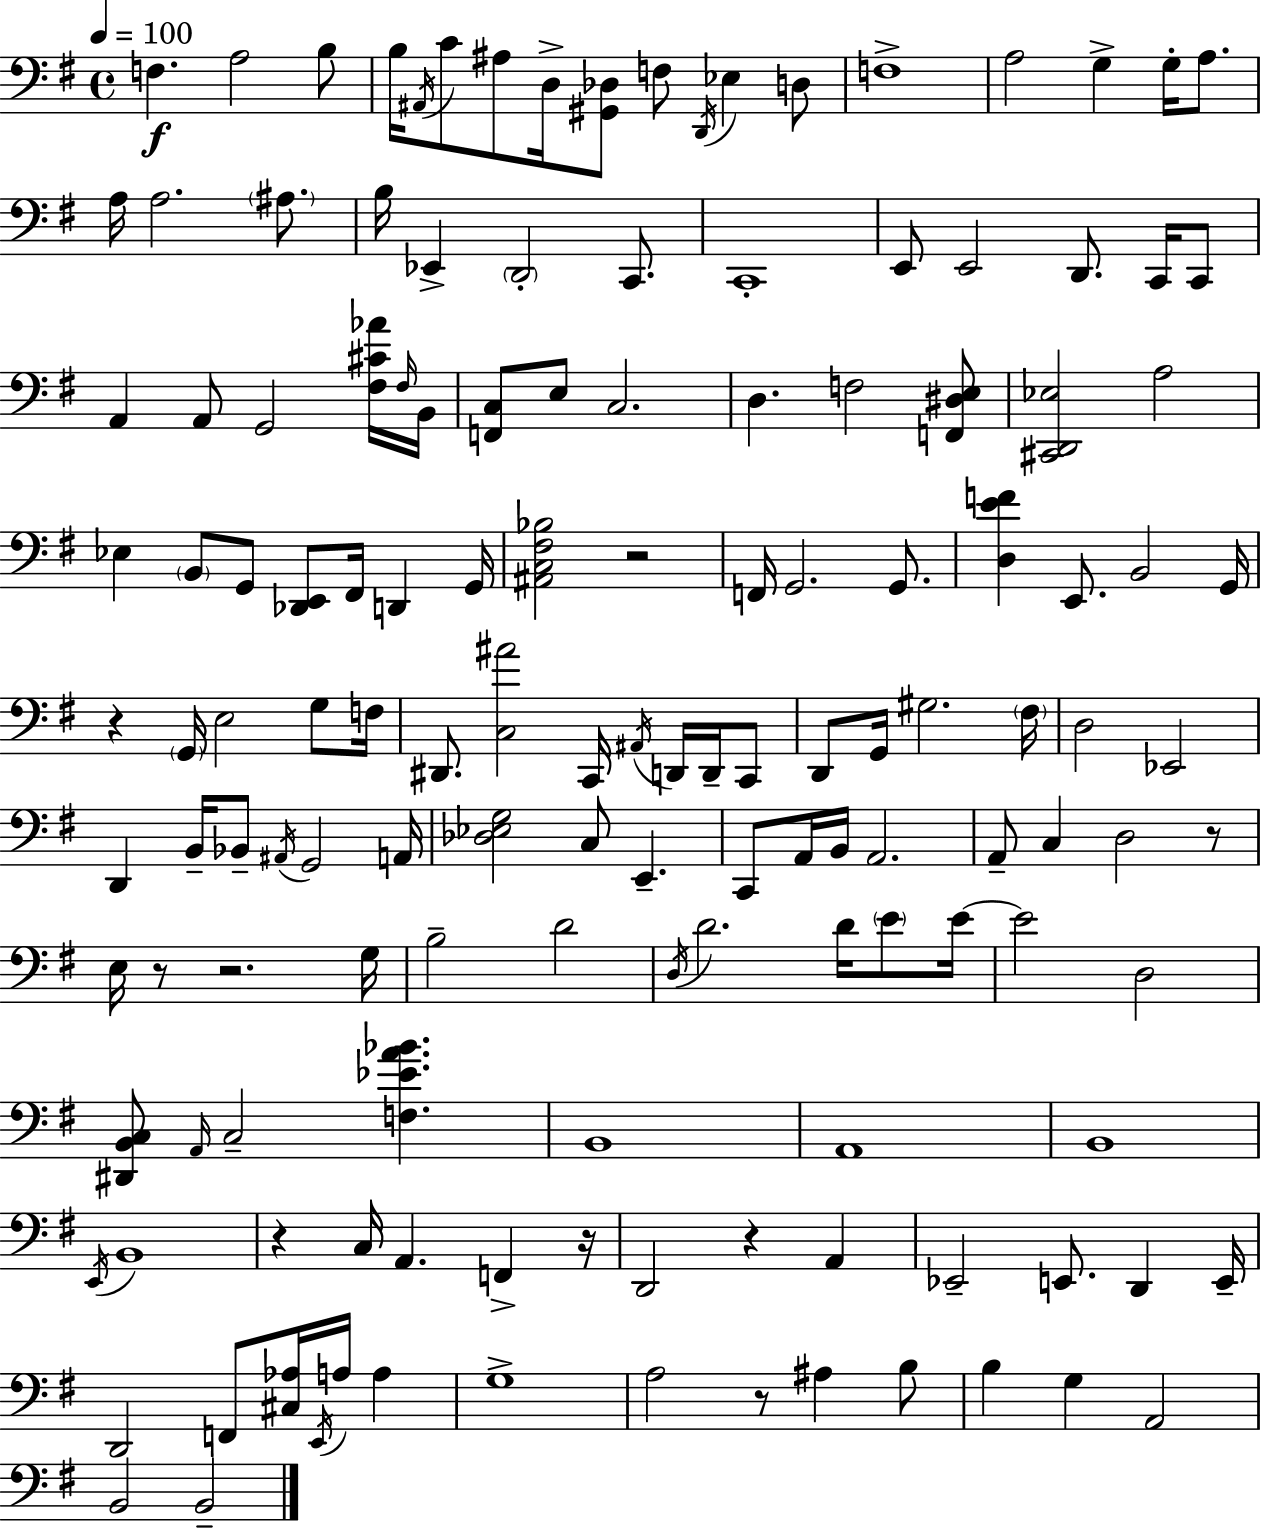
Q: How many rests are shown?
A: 9